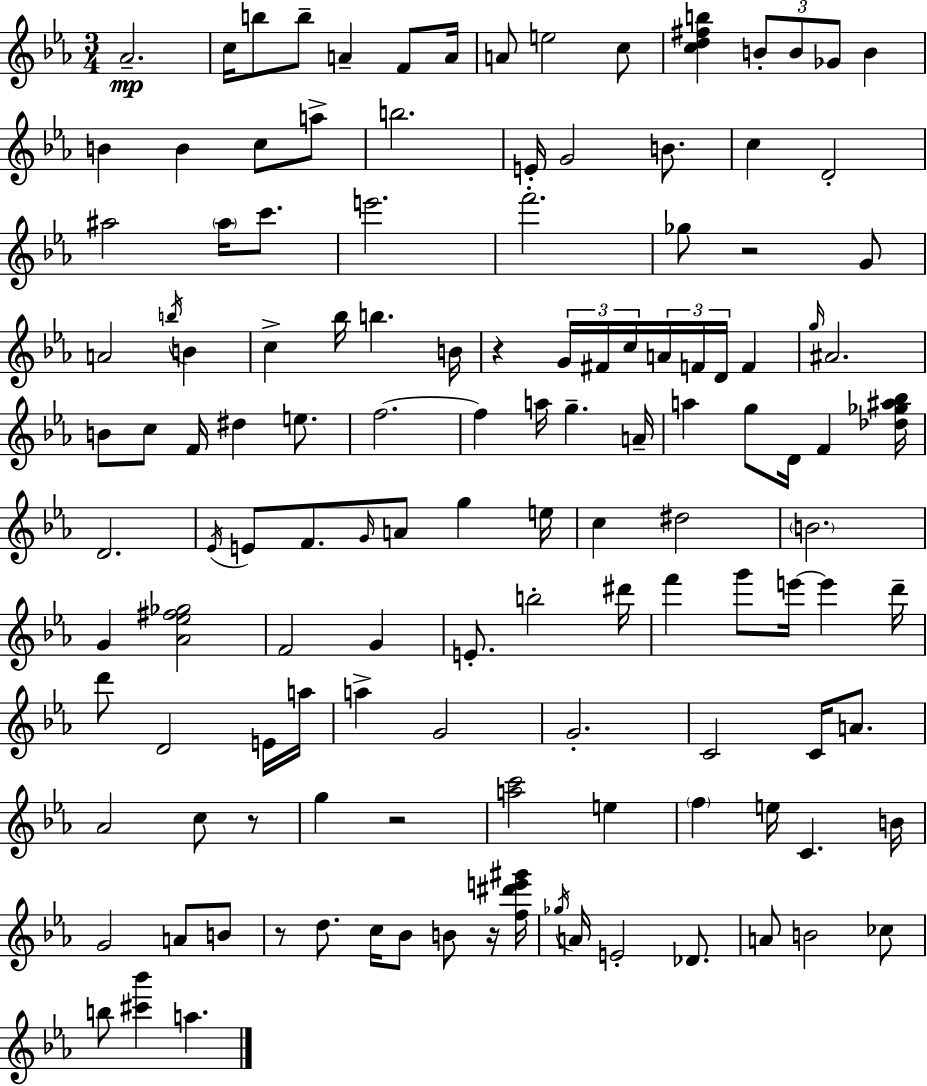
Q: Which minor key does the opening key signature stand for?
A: C minor